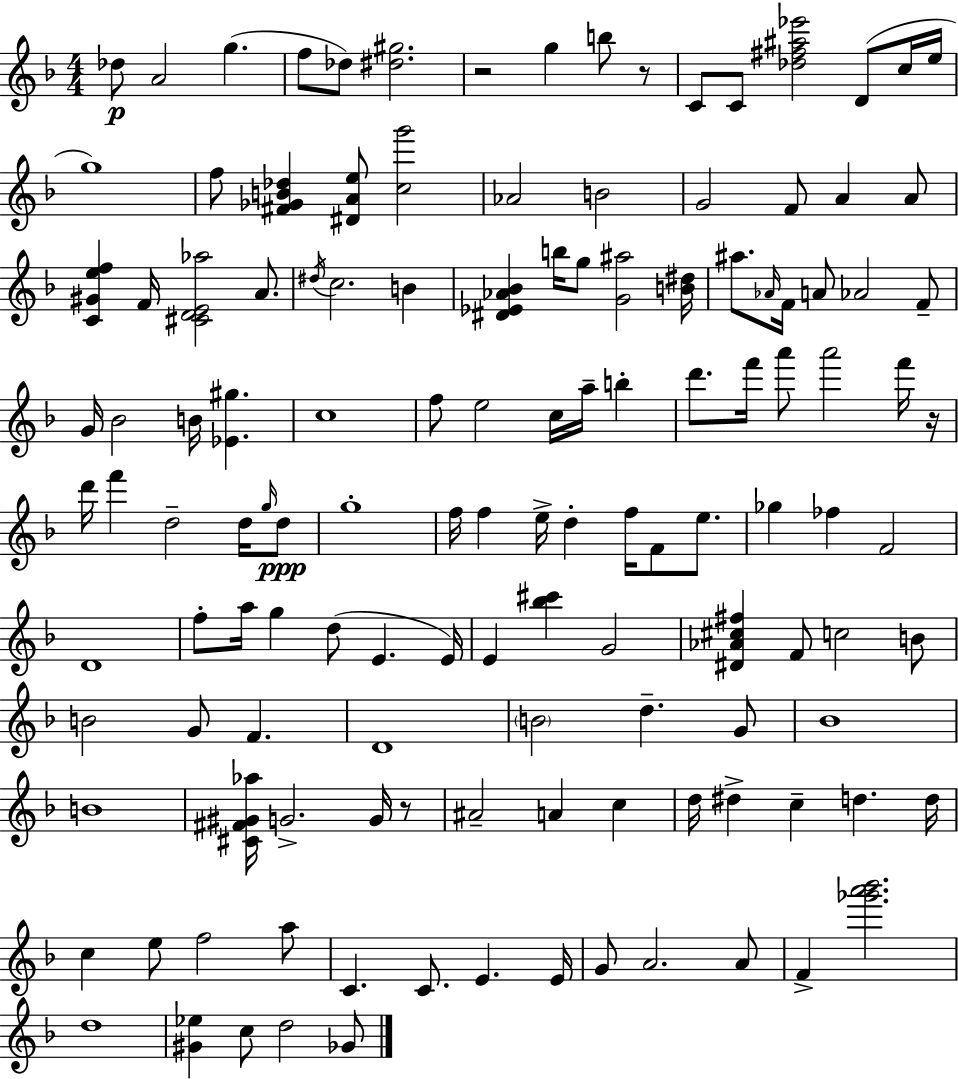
X:1
T:
M:4/4
L:1/8
K:Dm
!p!_d A4 (g3 | f _d) [^d^g]6 | z4 g2 =b z | C C [_d^f^a_e']4 (=D c/2 =e/2 |
g8) | f [^F_G=B_d]2 [^DAe] [c=g']4 | _A4 =B4 | G4 F A2 A |
[C^Gef]2 F/2 [^CDE_a]4 =A3/2 | {/^d/2} c6 =B2 | [^D_E_AB]2 =b/2 g [G^a]4 [=B^d]/2 | ^a3/2 {_A/2} F/2 =A _A4 !tenuto!F |
G/2 B4 =B/2 [_E^g]3 | c8 | f e4 c/2 !tenuto!a/2 .=b2 | d'3/2 f'/2 a' a'4 f'/2 z/2 |
d'/2 f'2 !tenuto!d4 d/2 {g/2} !ppp!d | .g8 | f/2 f2 !accent!e/2 .d2 f/2 F e3/2 | _g2 _f2 =F4 |
D8 | .f a/2 g2 (d E3 E/2) | E2 [b^c']2 G4 | [^D_A^c^f]2 =F =c4 =B |
=B4 G F3 | D8 | =B4 !tenuto!d3 G | B8 |
=B8 | [^C^F^G_a]/2 !accent!=G6 =G/2 z | !tenuto!^A4 =A2 c2 | d/2 !accent!^d2 !tenuto!c2 =d3 =d/2 |
c2 e f4 a | C3 C3/2 E3 E/2 | G A6 A | !accent!F2 [_g'a'b']6 |
d8 | [^G_e]2 c d4 _G |]